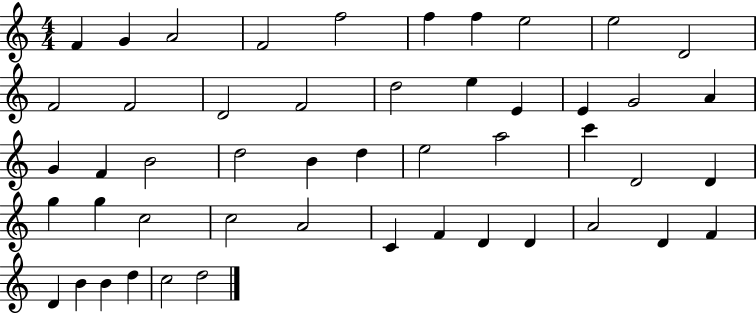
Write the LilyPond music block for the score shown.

{
  \clef treble
  \numericTimeSignature
  \time 4/4
  \key c \major
  f'4 g'4 a'2 | f'2 f''2 | f''4 f''4 e''2 | e''2 d'2 | \break f'2 f'2 | d'2 f'2 | d''2 e''4 e'4 | e'4 g'2 a'4 | \break g'4 f'4 b'2 | d''2 b'4 d''4 | e''2 a''2 | c'''4 d'2 d'4 | \break g''4 g''4 c''2 | c''2 a'2 | c'4 f'4 d'4 d'4 | a'2 d'4 f'4 | \break d'4 b'4 b'4 d''4 | c''2 d''2 | \bar "|."
}